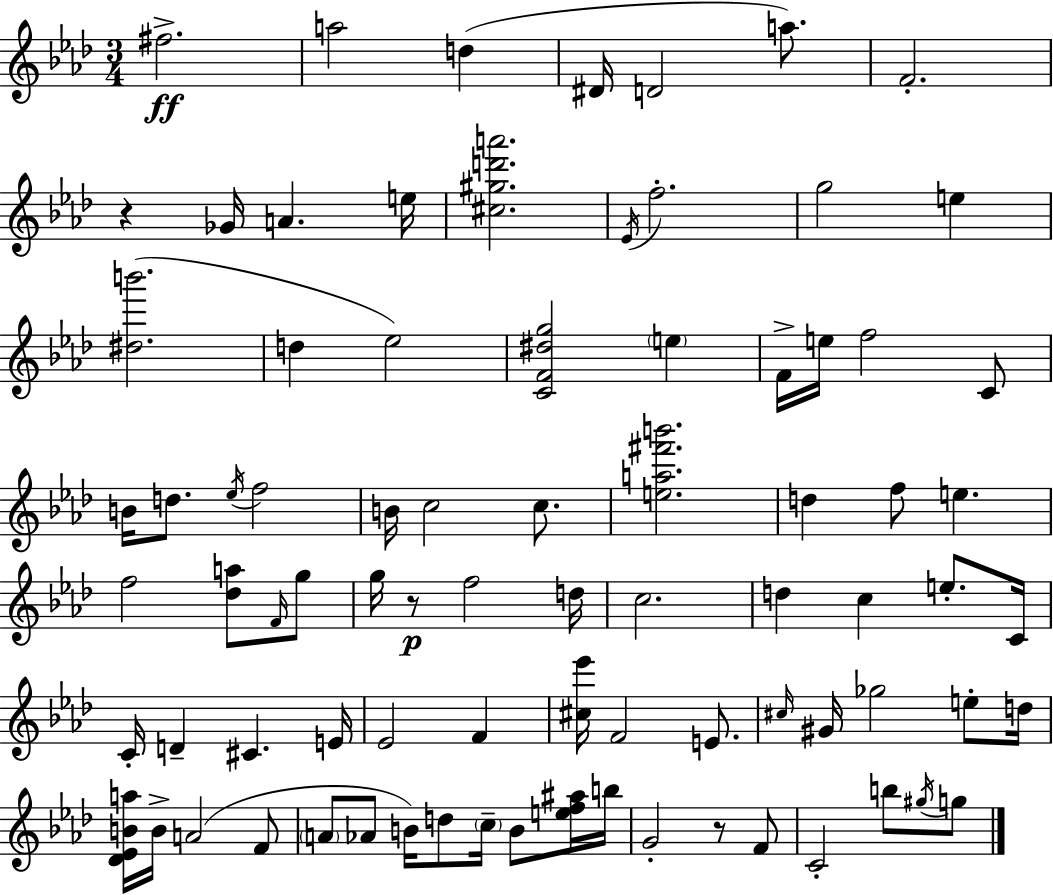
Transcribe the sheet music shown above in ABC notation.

X:1
T:
M:3/4
L:1/8
K:Fm
!ff!!accent!^f6 | =a4 (=d2 | ^D/2 =D4 =a3/2) | .F6 |
z2 _G/2 =A3 =e/2 | [^c^g=d'=a']6 | {/E/2} .f6 | g4 =e2 |
([^d=b']6 | =d2 e4) | [CF^dg]4 =e2 | !accent!F/2 =e/2 f4 C |
=B/2 =d3/2 {/e/2} f4 | =B/2 c4 c3/2 | [=e=a^f'=b']6 | =d2 f =e3 |
f4 [d=a] {F/2} g | g/2 !p!z f4 =d/2 | c6 | =d2 c2 .=e3/2 C/2 |
.C/2 !tenuto!=D2 ^C3 =E/2 | E4 F2 | [^ce']/2 F4 =E3/2 | {^c/2} ^G/2 _g4 .=e =d/2 |
[DE=B=a]/2 !accent!=B/2 (=A4 F | =A _A =B/2) =d !tenuto!c/2 =B [=ef^a]/2 =b/2 | .G4 z F | .C4 =b {/^g/2} =g |]